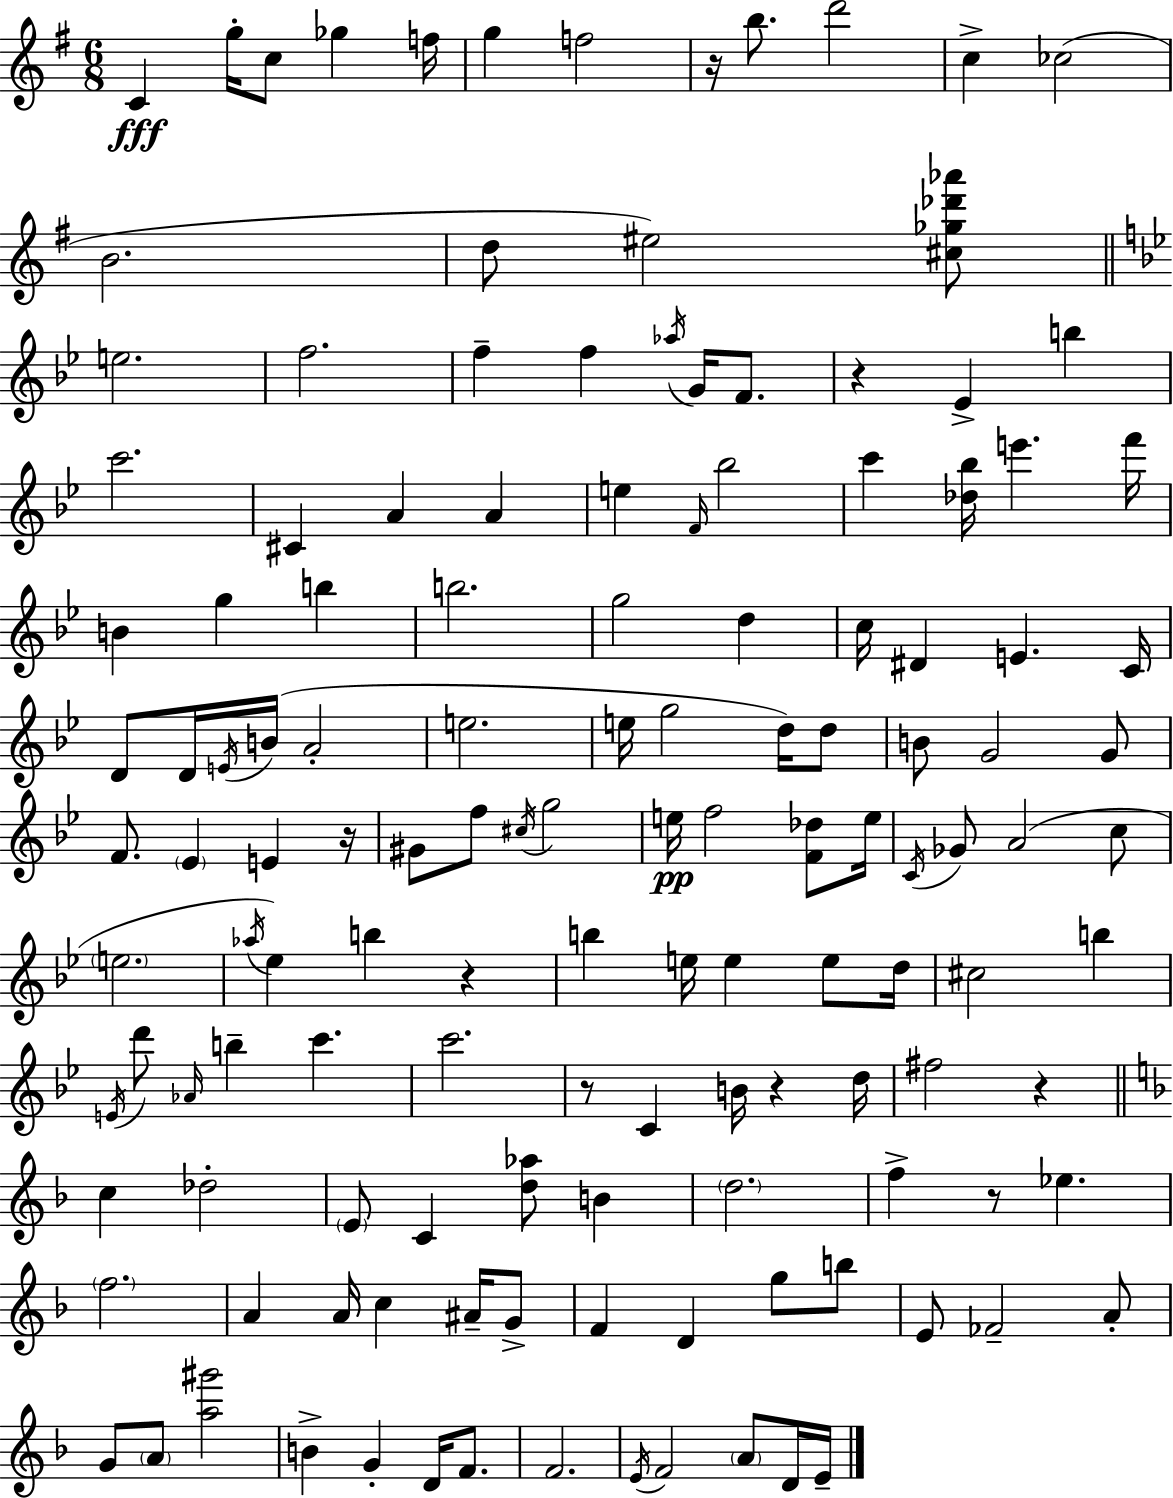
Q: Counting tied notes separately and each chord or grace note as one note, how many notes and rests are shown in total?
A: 137